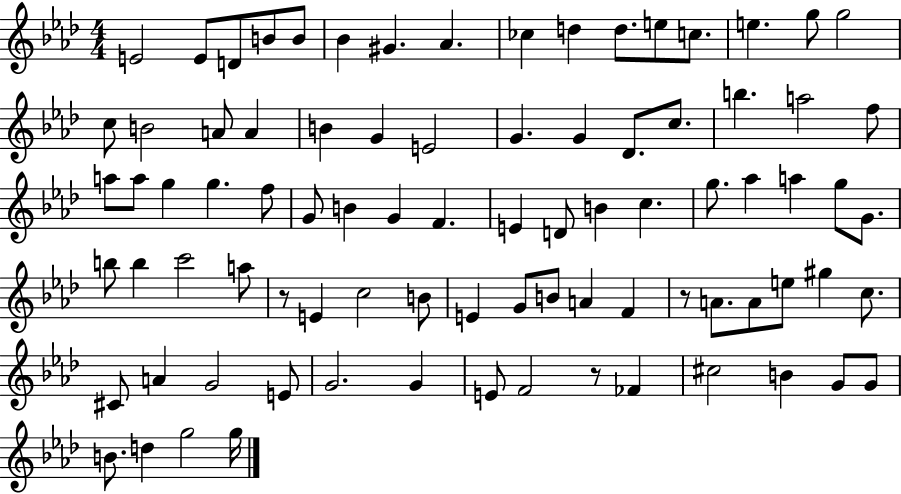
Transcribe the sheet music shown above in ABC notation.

X:1
T:
M:4/4
L:1/8
K:Ab
=E4 =E =D =B =B | B2 ^G3 A3 | _c2 =d2 =d3/2 =e =c3/2 | =e3 g g4 |
c =B4 =A =A2 | =B2 G2 =E4 | G3 G2 D3/2 c3/2 | =b3 =a4 f |
=a =a g2 g3 f | G =B2 G2 F3 | =E2 =D =B2 c3 | g3/2 a2 =a2 g G3/2 |
=b =b2 c'4 =a | z =E2 c4 =B | =E2 G =B =A2 F2 | z =A3/2 =A =e ^g2 c3/2 |
^C =A2 G4 =E | G6 G2 | =E F4 z _F2 | ^c4 =B2 G G |
=B3/2 =d2 g4 g/2 |]